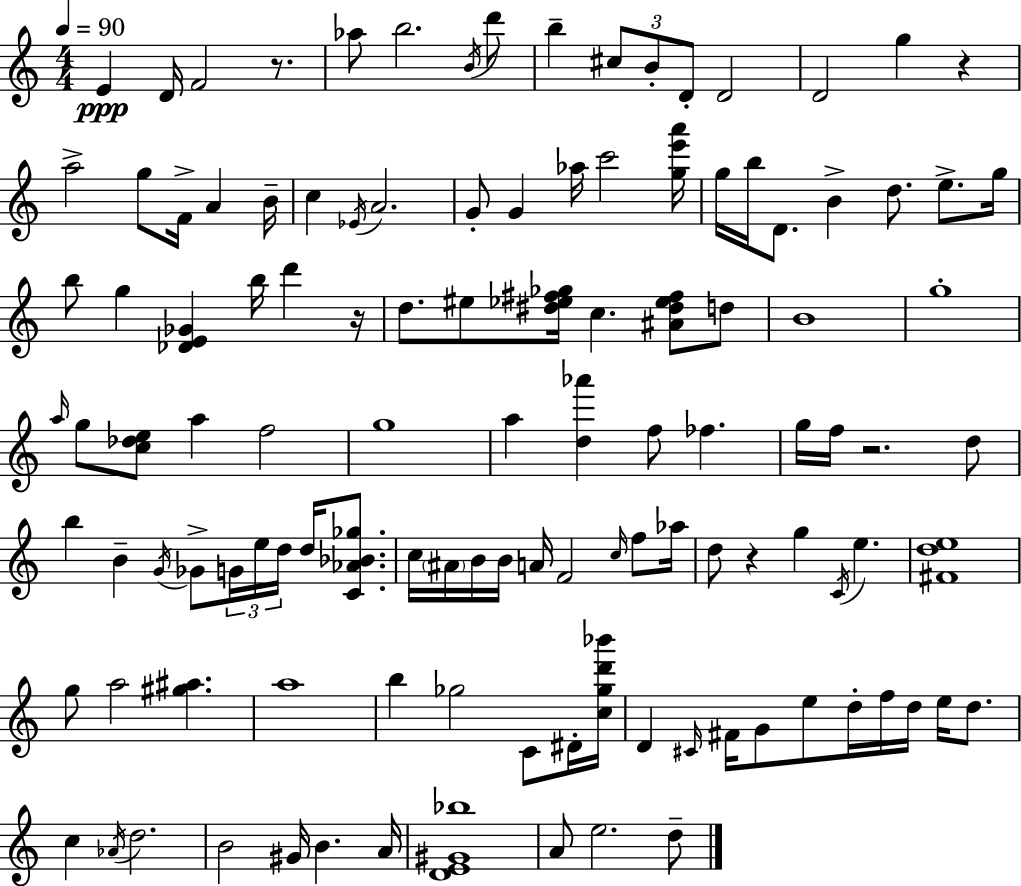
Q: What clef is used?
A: treble